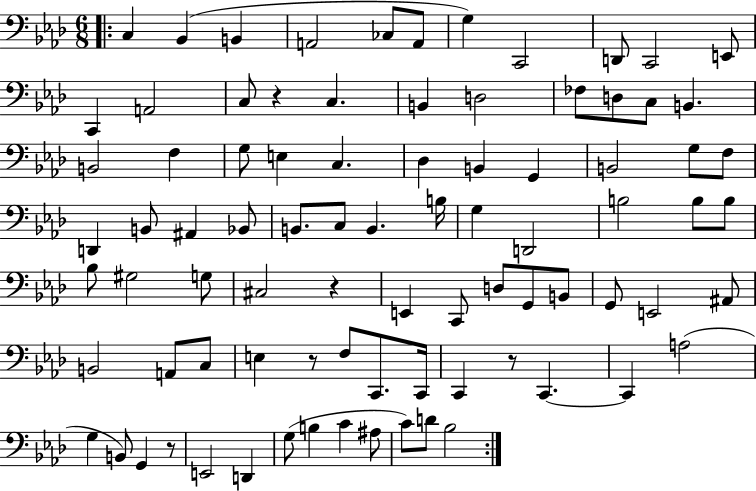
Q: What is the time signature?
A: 6/8